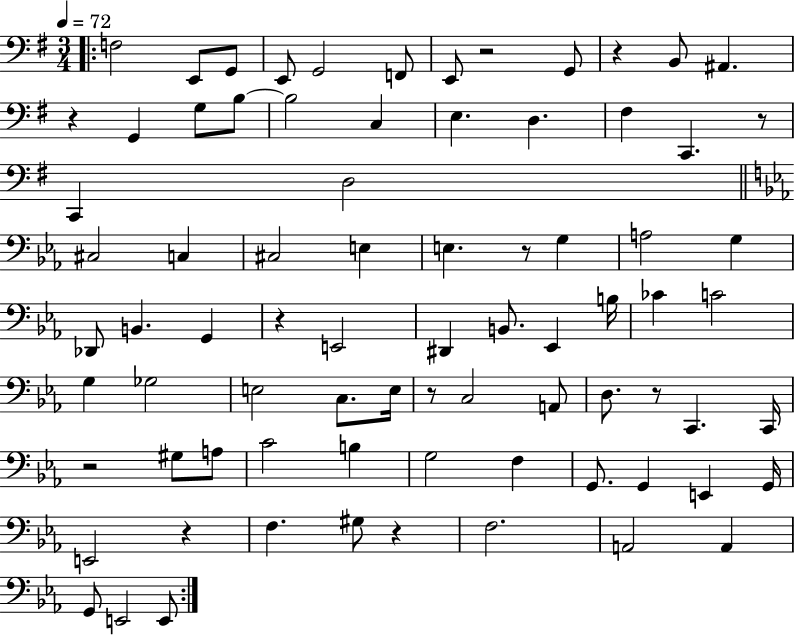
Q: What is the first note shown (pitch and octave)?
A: F3